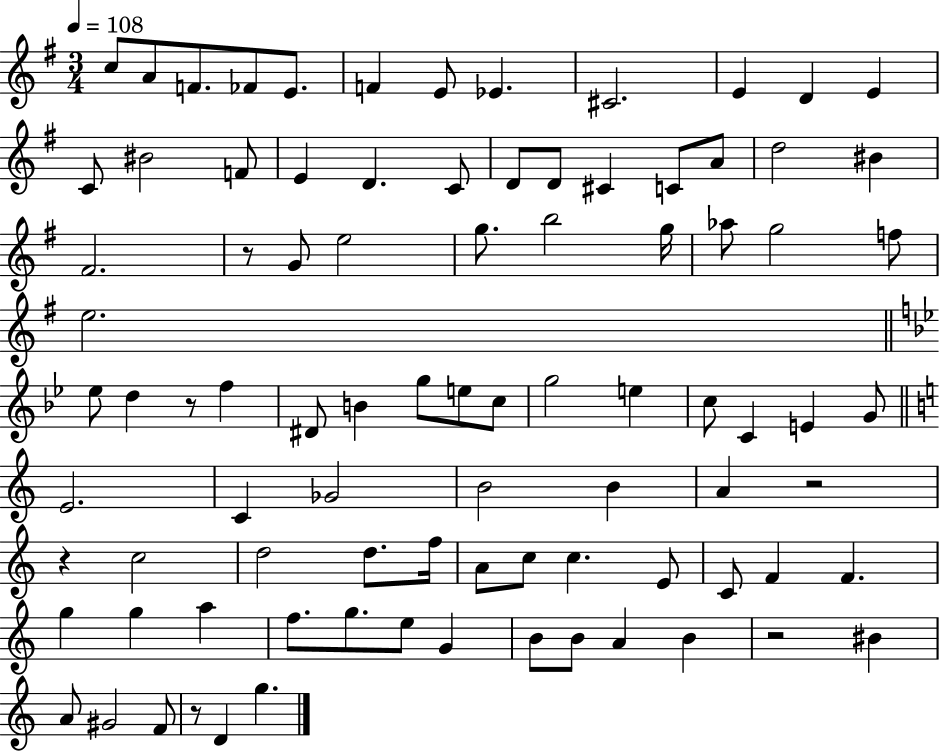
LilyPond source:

{
  \clef treble
  \numericTimeSignature
  \time 3/4
  \key g \major
  \tempo 4 = 108
  c''8 a'8 f'8. fes'8 e'8. | f'4 e'8 ees'4. | cis'2. | e'4 d'4 e'4 | \break c'8 bis'2 f'8 | e'4 d'4. c'8 | d'8 d'8 cis'4 c'8 a'8 | d''2 bis'4 | \break fis'2. | r8 g'8 e''2 | g''8. b''2 g''16 | aes''8 g''2 f''8 | \break e''2. | \bar "||" \break \key g \minor ees''8 d''4 r8 f''4 | dis'8 b'4 g''8 e''8 c''8 | g''2 e''4 | c''8 c'4 e'4 g'8 | \break \bar "||" \break \key c \major e'2. | c'4 ges'2 | b'2 b'4 | a'4 r2 | \break r4 c''2 | d''2 d''8. f''16 | a'8 c''8 c''4. e'8 | c'8 f'4 f'4. | \break g''4 g''4 a''4 | f''8. g''8. e''8 g'4 | b'8 b'8 a'4 b'4 | r2 bis'4 | \break a'8 gis'2 f'8 | r8 d'4 g''4. | \bar "|."
}